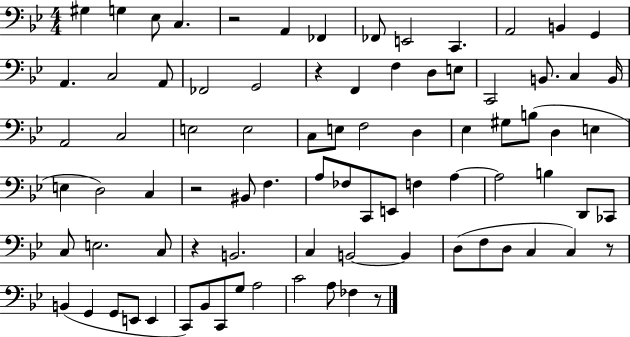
G#3/q G3/q Eb3/e C3/q. R/h A2/q Fb2/q Fb2/e E2/h C2/q. A2/h B2/q G2/q A2/q. C3/h A2/e Fb2/h G2/h R/q F2/q F3/q D3/e E3/e C2/h B2/e. C3/q B2/s A2/h C3/h E3/h E3/h C3/e E3/e F3/h D3/q Eb3/q G#3/e B3/e D3/q E3/q E3/q D3/h C3/q R/h B#2/e F3/q. A3/e Fb3/e C2/e E2/e F3/q A3/q A3/h B3/q D2/e Cb2/e C3/e E3/h. C3/e R/q B2/h. C3/q B2/h B2/q D3/e F3/e D3/e C3/q C3/q R/e B2/q G2/q G2/e E2/e E2/q C2/e Bb2/e C2/e G3/e A3/h C4/h A3/e Fb3/q R/e